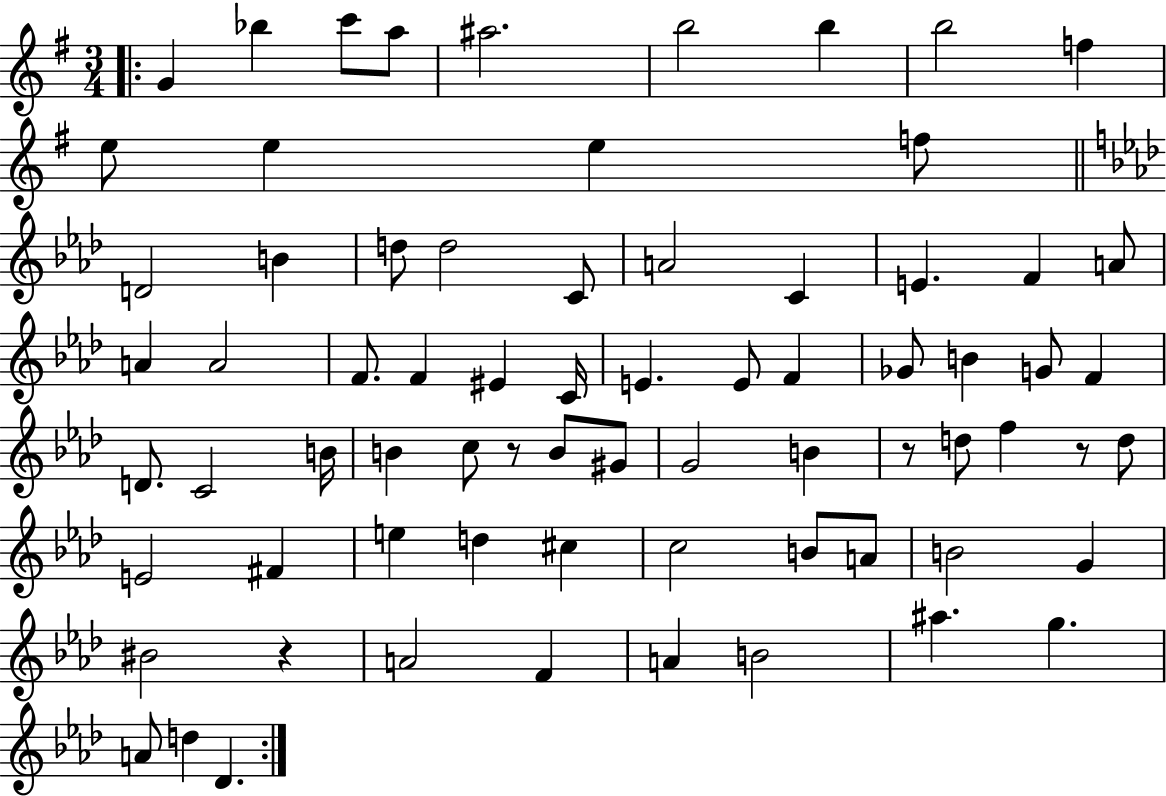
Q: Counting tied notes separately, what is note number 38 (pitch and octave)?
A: C4